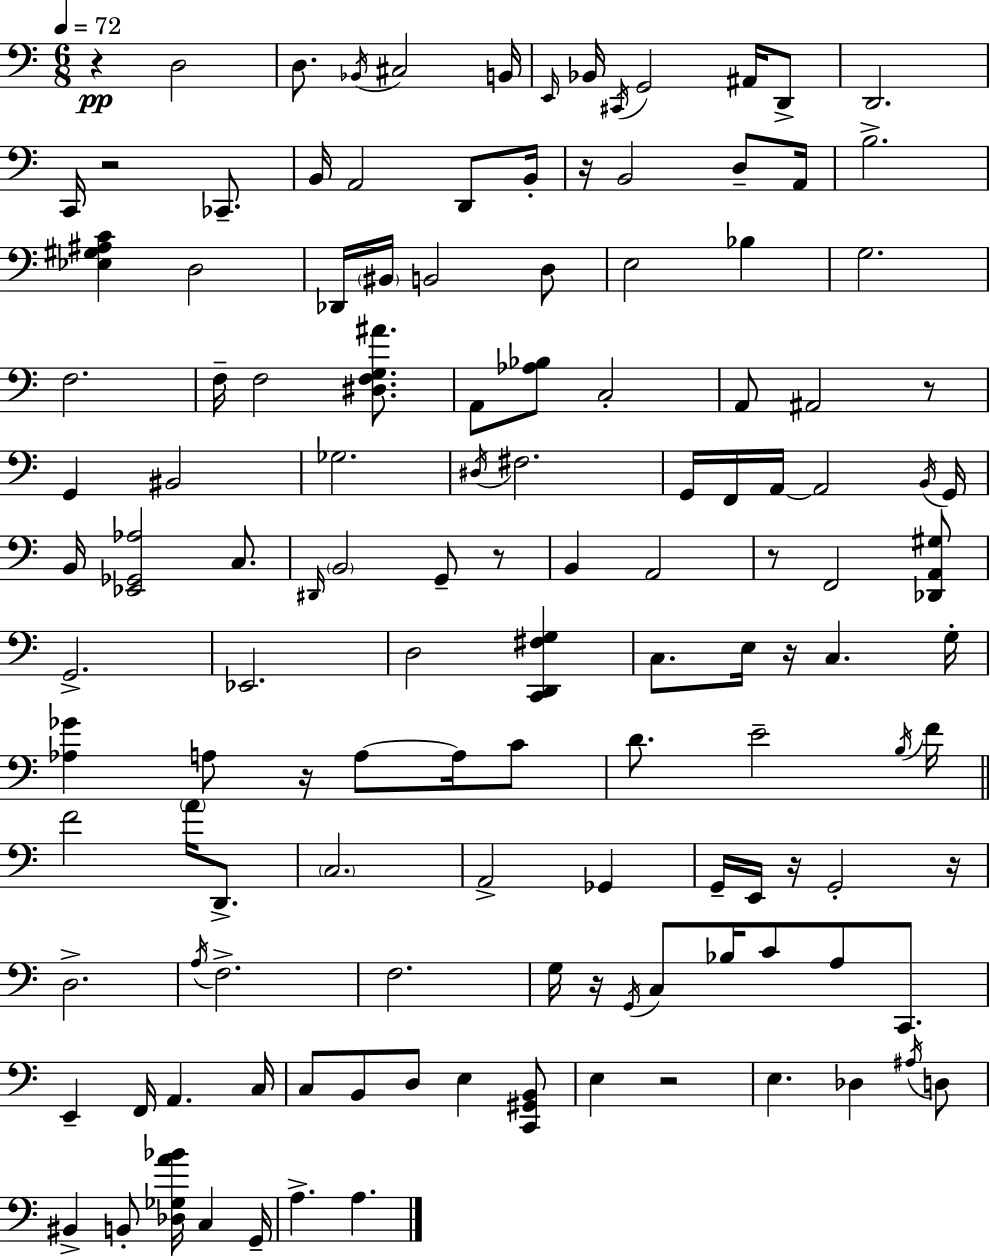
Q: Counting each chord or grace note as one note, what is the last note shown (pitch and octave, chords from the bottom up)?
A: A3